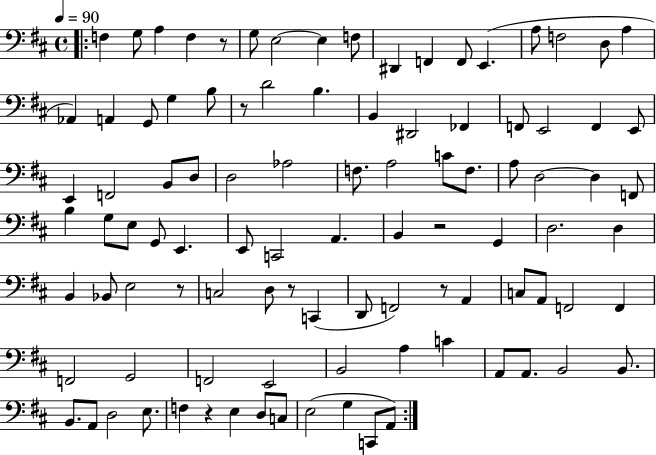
X:1
T:
M:C
L:1/8
Q:1/4=90
K:D clef=bass
|: =F,2 G, A,2 =F,2 z | G, E,4- E,2 =F, | ^D,,2 =F,,2 =F,, (E,,3 | A, =F,4 D, A,2 |
_A,,2) =A,,2 G,, G,2 B, | z D4 B,3 | B,,2 ^D,,4 _F,,2 | =F,, E,,4 =F,,2 E,, |
E,,2 =F,,4 B,, D, | D,4 _A,4 | =F,3/2 A,4 =C =F,3/2 | A, D,4- D,2 =F,, |
B,2 G, E, G,, E,,3 | E,, =C,,4 A,,3 | B,,2 z4 G,,2 | D,6 D,2 |
B,,2 _B,, E,4 z | =C,4 D, z (=C,,2 | D,, =F,,4) z A,,2 | =C, A,, =F,,4 =F,,2 |
=F,,4 G,,4 | =F,,4 E,,4 | B,,4 A,2 =C2 | A,, A,,3/2 B,,4 B,,3/2 |
B,,3/2 A,, D,4 E,3/2 | =F,2 z2 E,2 D, =C, | (E,4 G,2 =C,, A,,) :|